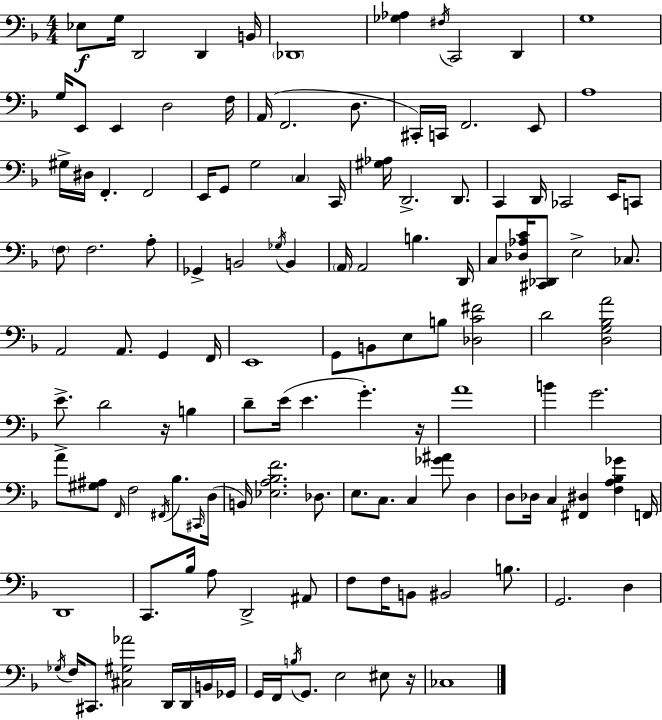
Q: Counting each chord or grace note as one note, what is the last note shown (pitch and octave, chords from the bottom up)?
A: Cb3